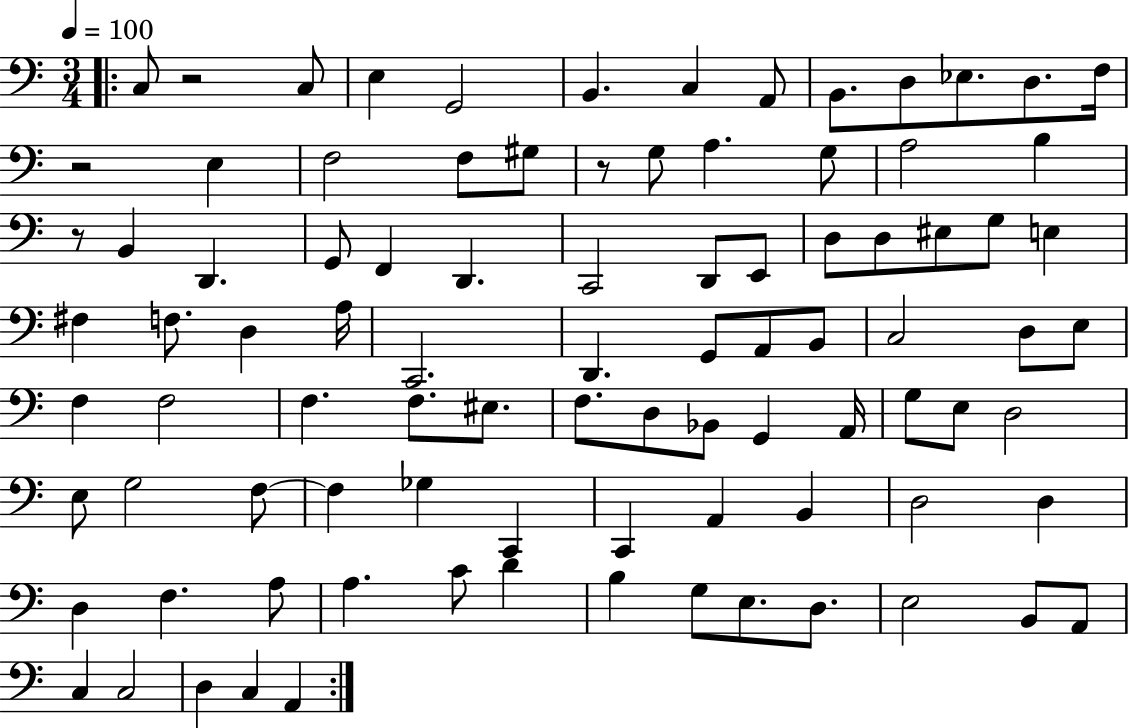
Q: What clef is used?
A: bass